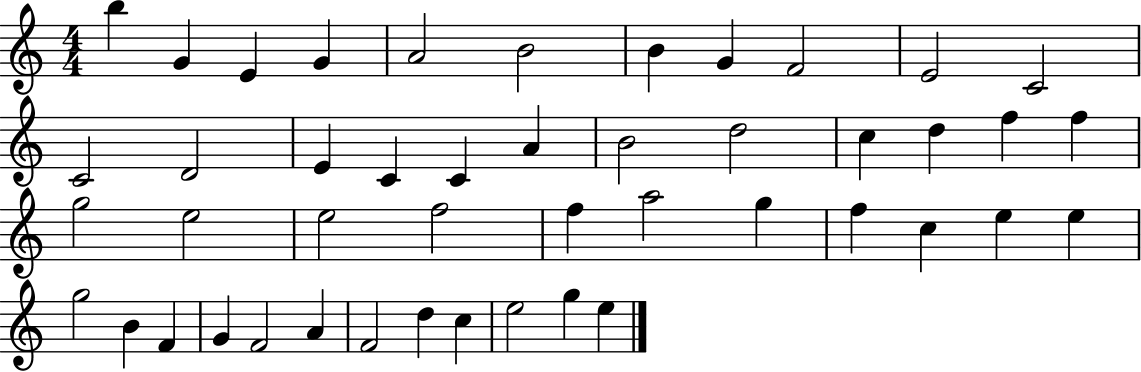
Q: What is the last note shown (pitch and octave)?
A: E5